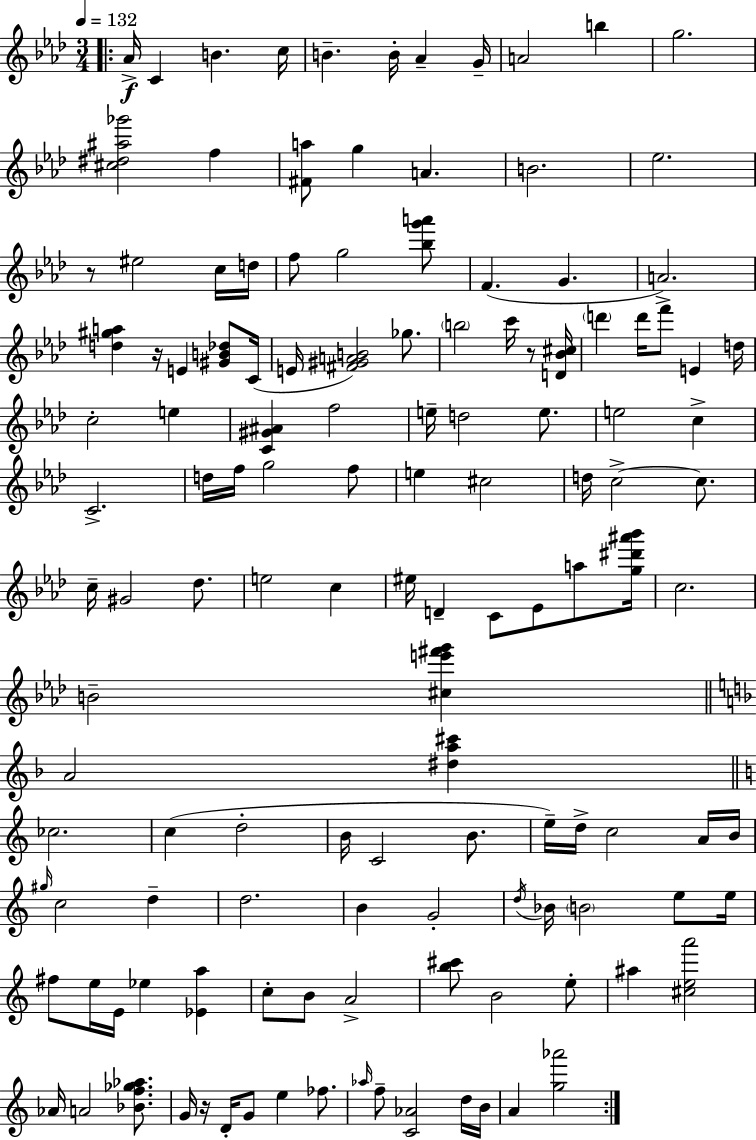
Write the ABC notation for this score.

X:1
T:
M:3/4
L:1/8
Q:1/4=132
K:Ab
|: !f!!accent!A/2 C2 =B3 c/2 | !tenuto!=B3 .=B/2 !tenuto!A2 !tenuto!G/2 | =A4 =b2 | g6 |
[^c^d^a_g']4 f2 | [^F=a] g2 =A3 | =B6 | e6 |
z ^e4 c/2 =d/2 | f g4 [bg'=a'] | (F3 G3 | !accent!=A6) |
[=d^g=a]2 z/2 =E2 [^G=B_d] (C/2 | =E/2 [^F^G=A=B]4) _g3/2 | =b4 c'/2 z [=D_B^c]/2 | =d'2 =d'/2 f' =E2 =d/2 |
.c4 =e2 | [C^G^A]2 f4 | !tenuto!=e/2 =d4 =e3/2 | =e4 !accent!c2 |
!accent!C6 | =d/2 f/2 g4 f | =e2 ^c4 | =d/2 !accent!c4- c3/2 |
!tenuto!c/2 ^G4 d3/2 | =e4 c2 | ^e/2 !tenuto!=D2 C _E =a [g^d'^a'b']/2 | c6 |
!tenuto!=B4 [^c=e'^f'g']2 ||
K:F
A4 [^da^c']2 ||
K:C
_c6 | (c2 .d4 | B/2 C4 B3/2 | !tenuto!e/2) !accent!d/2 c4 A/2 B/2 |
{^g/2} c4 !tenuto!d2 | d6 | B2 .G4 | {/d/2} _B/2 =B4 e e/2 |
^f e/2 E/2 _e2 [_Ea]2 | .c B !accent!A4 | [b^c'] B4 .e | ^a2 [^ce=a']4 |
_A/2 =A4 [_Bf_g_a]3/2 | G/2 z/2 .D/2 G e2 _f3/2 | {_a/2} !tenuto!f [C_A]4 d/2 B/2 | A2 [g_a']4 :|